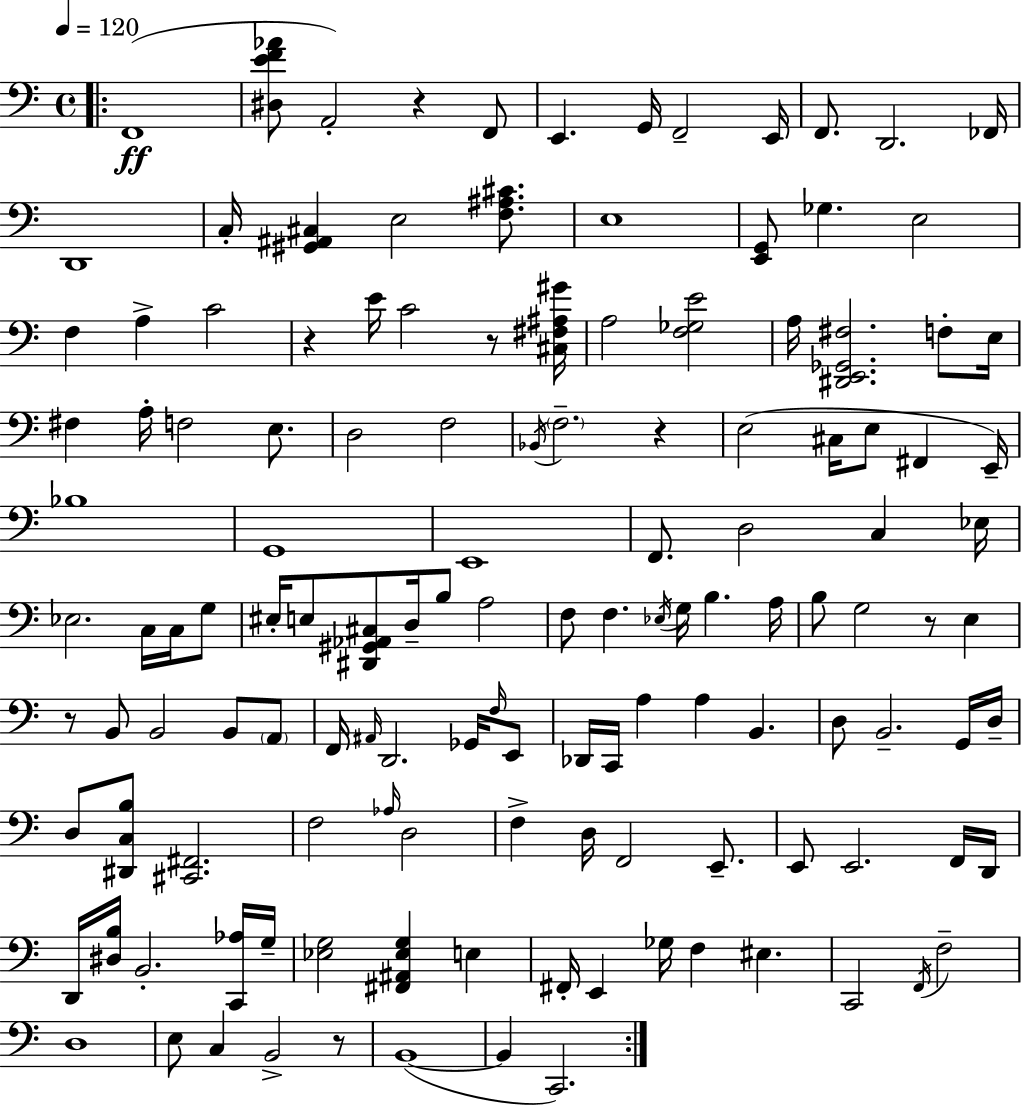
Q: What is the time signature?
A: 4/4